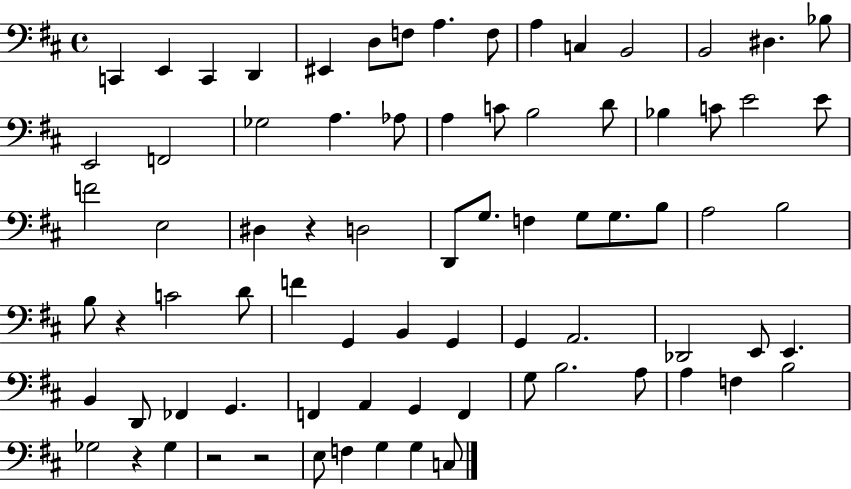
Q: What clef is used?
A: bass